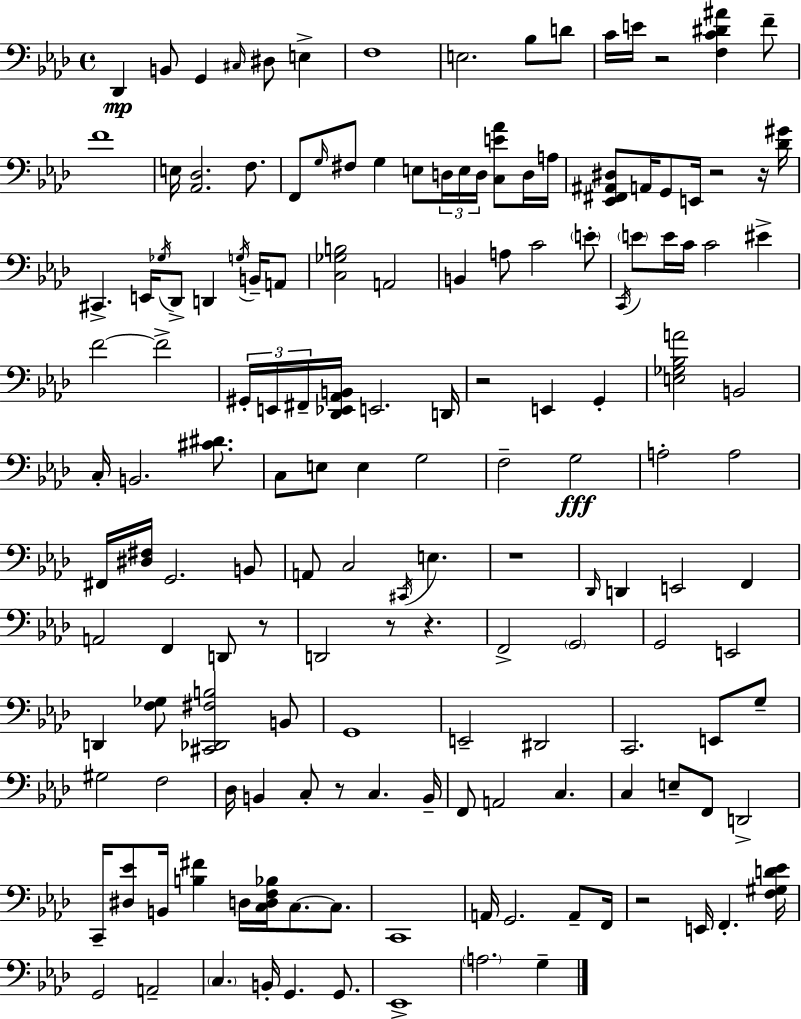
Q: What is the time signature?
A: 4/4